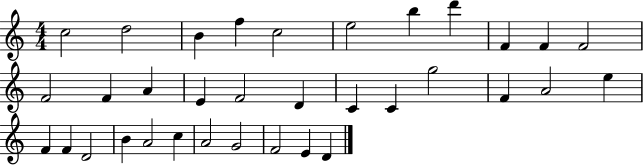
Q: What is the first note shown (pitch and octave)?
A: C5